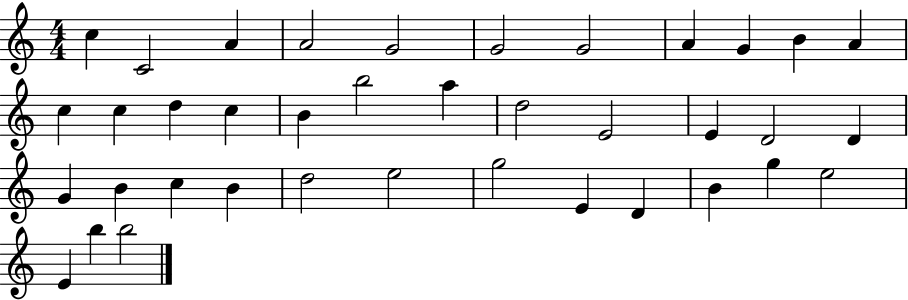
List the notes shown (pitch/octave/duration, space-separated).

C5/q C4/h A4/q A4/h G4/h G4/h G4/h A4/q G4/q B4/q A4/q C5/q C5/q D5/q C5/q B4/q B5/h A5/q D5/h E4/h E4/q D4/h D4/q G4/q B4/q C5/q B4/q D5/h E5/h G5/h E4/q D4/q B4/q G5/q E5/h E4/q B5/q B5/h